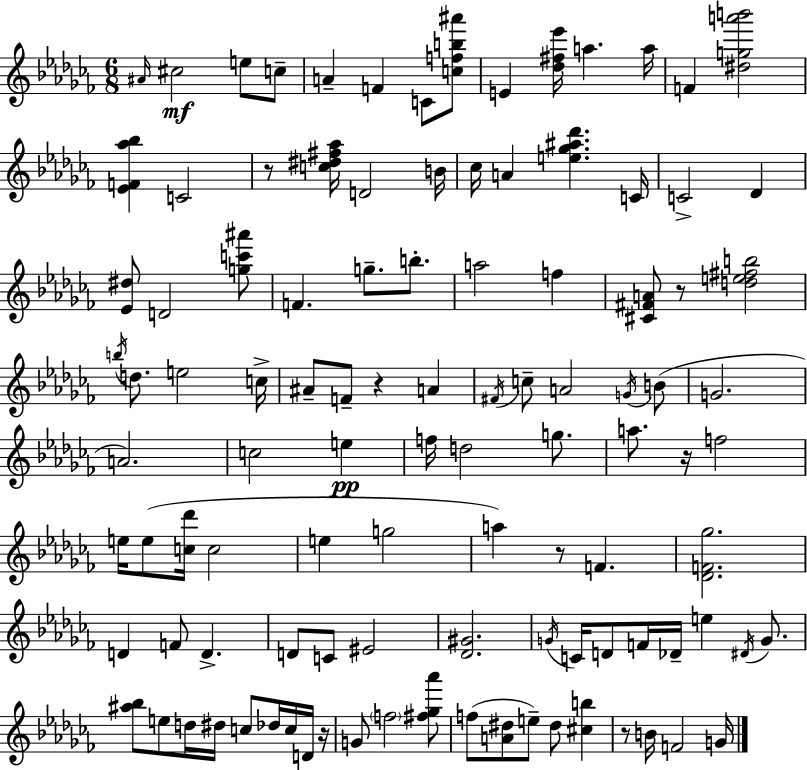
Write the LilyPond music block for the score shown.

{
  \clef treble
  \numericTimeSignature
  \time 6/8
  \key aes \minor
  \grace { ais'16 }\mf cis''2 e''8 c''8-- | a'4-- f'4 c'8 <c'' f'' b'' ais'''>8 | e'4 <des'' fis'' ees'''>16 a''4. a''16 | f'4 <dis'' g'' a''' b'''>2 | \break <ees' f' aes'' bes''>4 c'2 | r8 <c'' dis'' fis'' aes''>16 d'2 b'16 | ces''16 a'4 <e'' ges'' ais'' des'''>4. c'16 | c'2-> des'4 | \break <ees' dis''>8 d'2 <g'' c''' ais'''>8 | f'4. g''8.-- b''8.-. | a''2 f''4 | <cis' fis' a'>8 r8 <d'' e'' fis'' b''>2 | \break \acciaccatura { b''16 } d''8. e''2 c''16-> | ais'8-- f'8-- r4 a'4 | \acciaccatura { fis'16 } c''8-- a'2 \acciaccatura { g'16 }( b'8 | g'2. | \break a'2.) | c''2 e''4\pp | f''16 d''2 g''8. | a''8. r16 f''2 | \break e''16 e''8( <c'' des'''>16 c''2 | e''4 g''2 | a''4) r8 f'4. | <des' f' ges''>2. | \break d'4 f'8 d'4.-> | d'8 c'8 eis'2 | <des' gis'>2. | \acciaccatura { g'16 } c'16 d'8 f'16 des'16-- e''4 \acciaccatura { dis'16 } g'8. | \break <ais'' bes''>8 e''8 d''16 dis''16 c''8 des''16 c''16 d'16 r16 | g'8 \parenthesize f''2 <fis'' ges'' aes'''>8 | f''8( <a' dis''>8 e''8--) dis''8 <cis'' b''>4 | r8 b'16 f'2 g'16 | \break \bar "|."
}